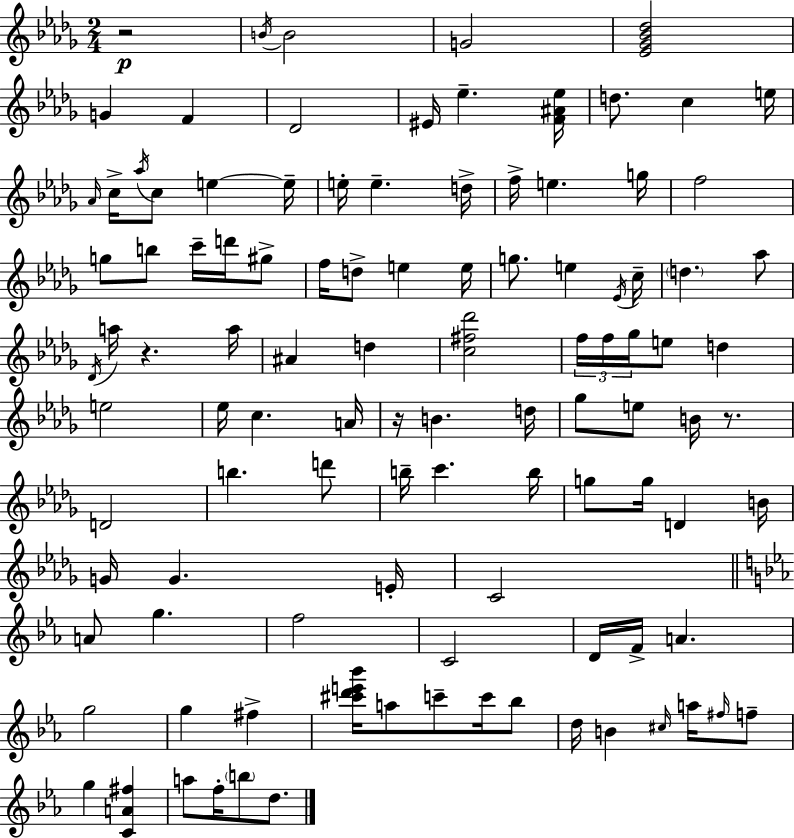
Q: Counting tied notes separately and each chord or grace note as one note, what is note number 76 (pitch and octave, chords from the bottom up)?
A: A4